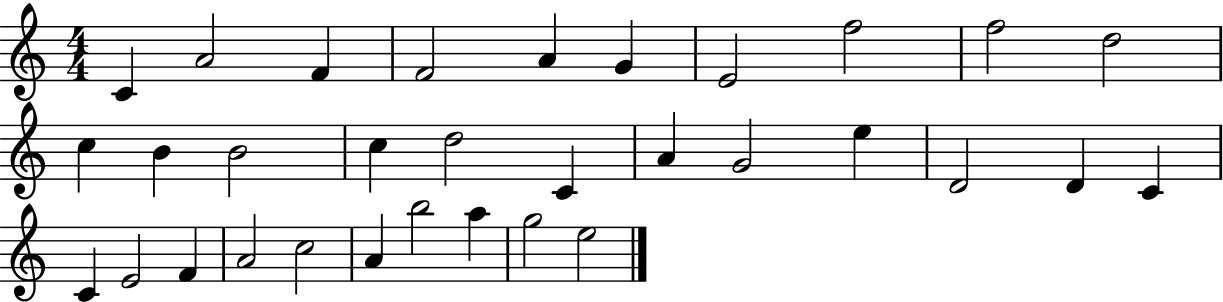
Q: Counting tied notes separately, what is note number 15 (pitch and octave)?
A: D5